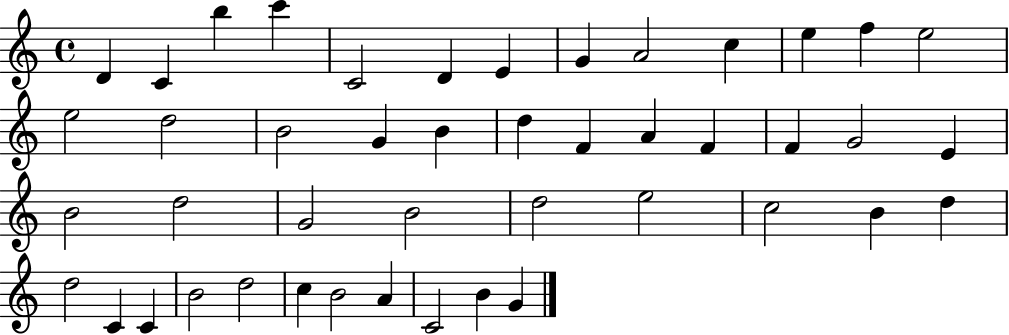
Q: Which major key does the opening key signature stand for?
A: C major